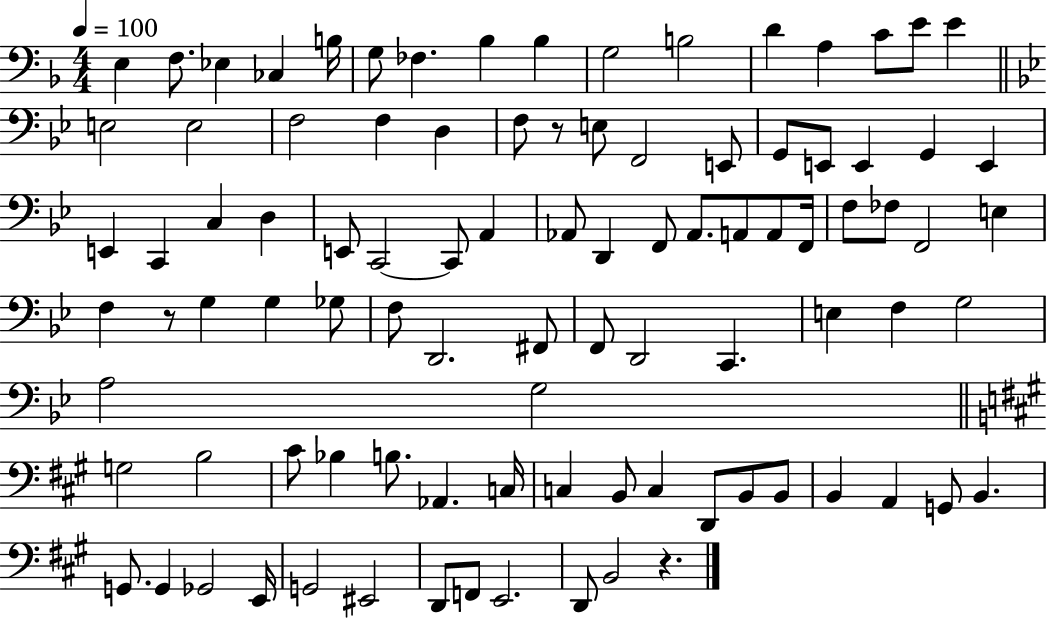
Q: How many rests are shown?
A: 3